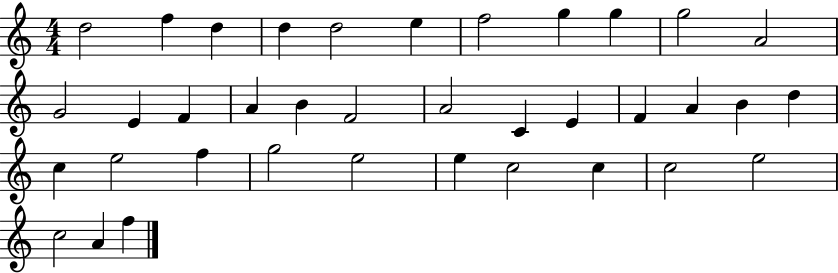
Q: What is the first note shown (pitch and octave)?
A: D5